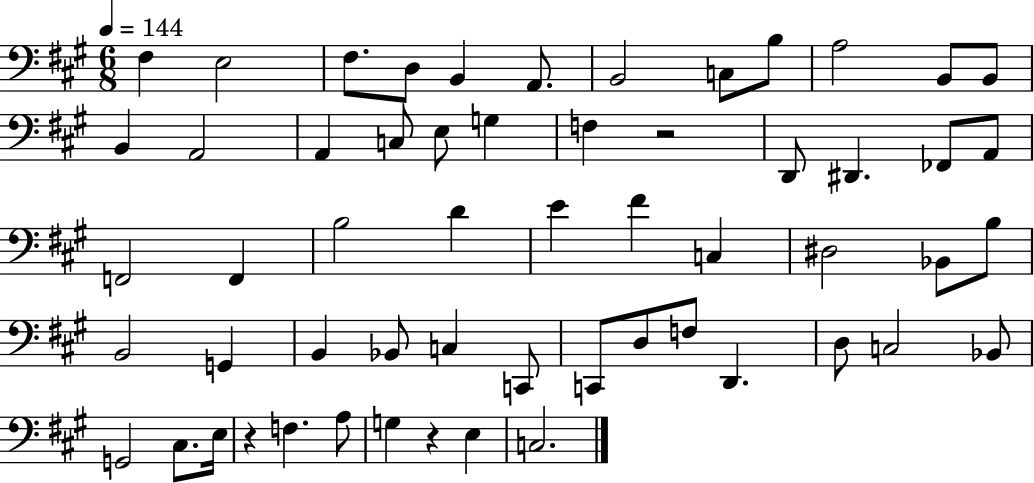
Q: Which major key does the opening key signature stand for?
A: A major